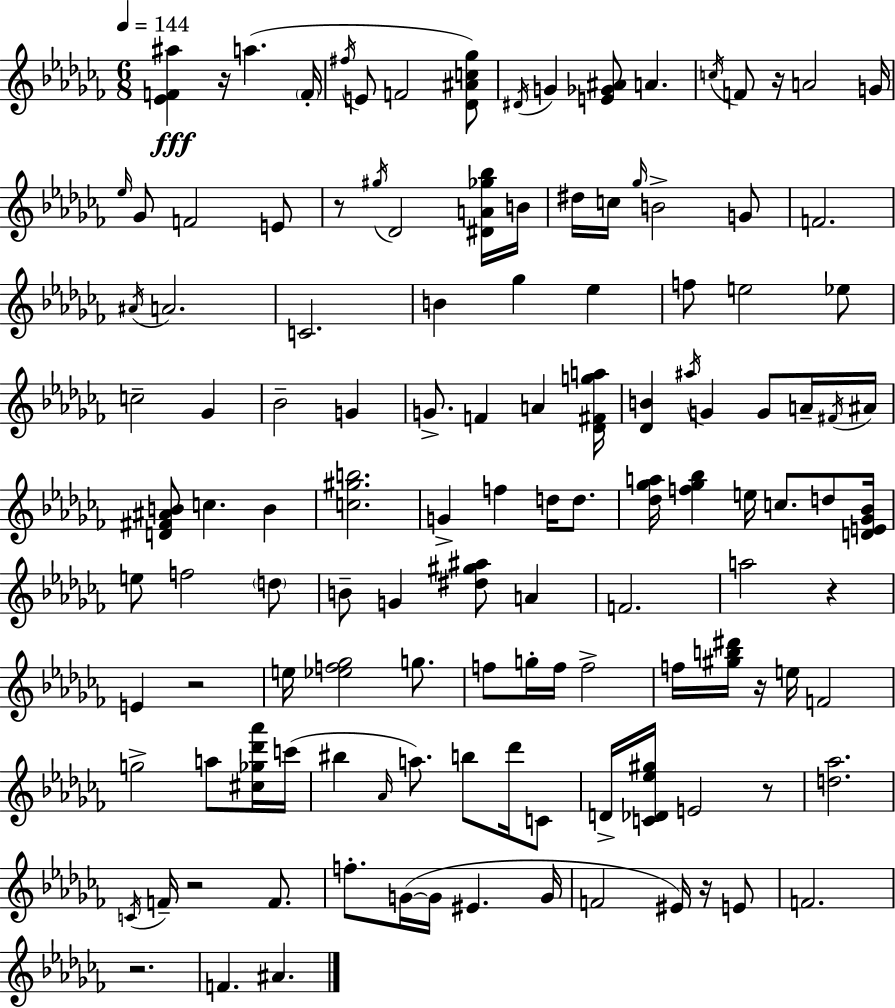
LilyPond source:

{
  \clef treble
  \numericTimeSignature
  \time 6/8
  \key aes \minor
  \tempo 4 = 144
  <ees' f' ais''>4\fff r16 a''4.( \parenthesize f'16-. | \acciaccatura { fis''16 } e'8 f'2 <des' ais' c'' ges''>8) | \acciaccatura { dis'16 } g'4 <e' ges' ais'>8 a'4. | \acciaccatura { c''16 } f'8 r16 a'2 g'16 | \break \grace { ees''16 } ges'8 f'2 e'8 | r8 \acciaccatura { gis''16 } des'2 <dis' a' ges'' bes''>16 b'16 | dis''16 c''16 \grace { ges''16 } b'2-> g'8 | f'2. | \break \acciaccatura { ais'16 } a'2. | c'2. | b'4 ges''4 ees''4 | f''8 e''2 ees''8 | \break c''2-- ges'4 | bes'2-- g'4 | g'8.-> f'4 a'4 <des' fis' g'' a''>16 | <des' b'>4 \acciaccatura { ais''16 } g'4 g'8 a'16-- \acciaccatura { fis'16 } ais'16 | \break <d' fis' ais' b'>8 c''4. b'4 | <c'' gis'' b''>2. | g'4-> f''4 d''16 d''8. | <des'' ges'' a''>16 <f'' ges'' bes''>4 e''16 c''8. d''8 <d' e' ges' bes'>16 | \break e''8 f''2 \parenthesize d''8 | b'8-- g'4 <dis'' gis'' ais''>8 a'4 | f'2. | a''2 r4 | \break e'4 r2 | e''16 <ees'' f'' ges''>2 g''8. | f''8 g''16-. f''16 f''2-> | f''16 <gis'' b'' dis'''>16 r16 e''16 f'2 | \break g''2-> a''8 <cis'' ges'' des''' aes'''>16 c'''16( | bis''4 \grace { aes'16 }) a''8. b''8 des'''16 c'8 | d'16-> <c' des' ees'' gis''>16 e'2 r8 | <d'' aes''>2. | \break \acciaccatura { c'16 } f'16-- r2 f'8. | f''8.-. g'16~( g'16 eis'4. g'16 | f'2 eis'16) r16 e'8 | f'2. | \break r2. | f'4. ais'4. | \bar "|."
}